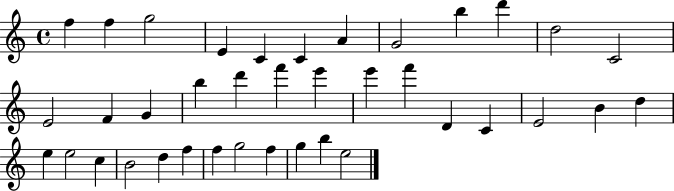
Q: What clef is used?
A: treble